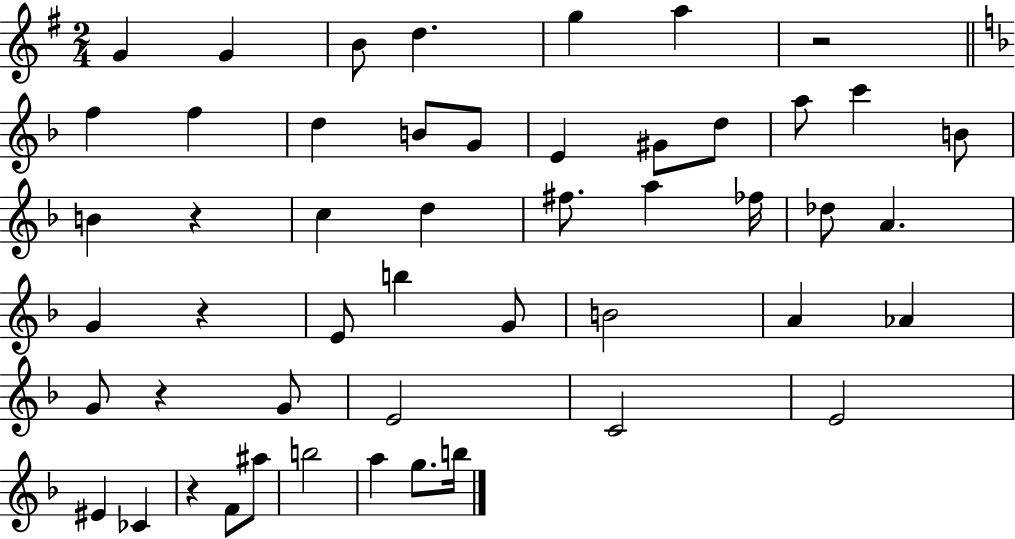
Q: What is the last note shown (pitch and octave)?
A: B5